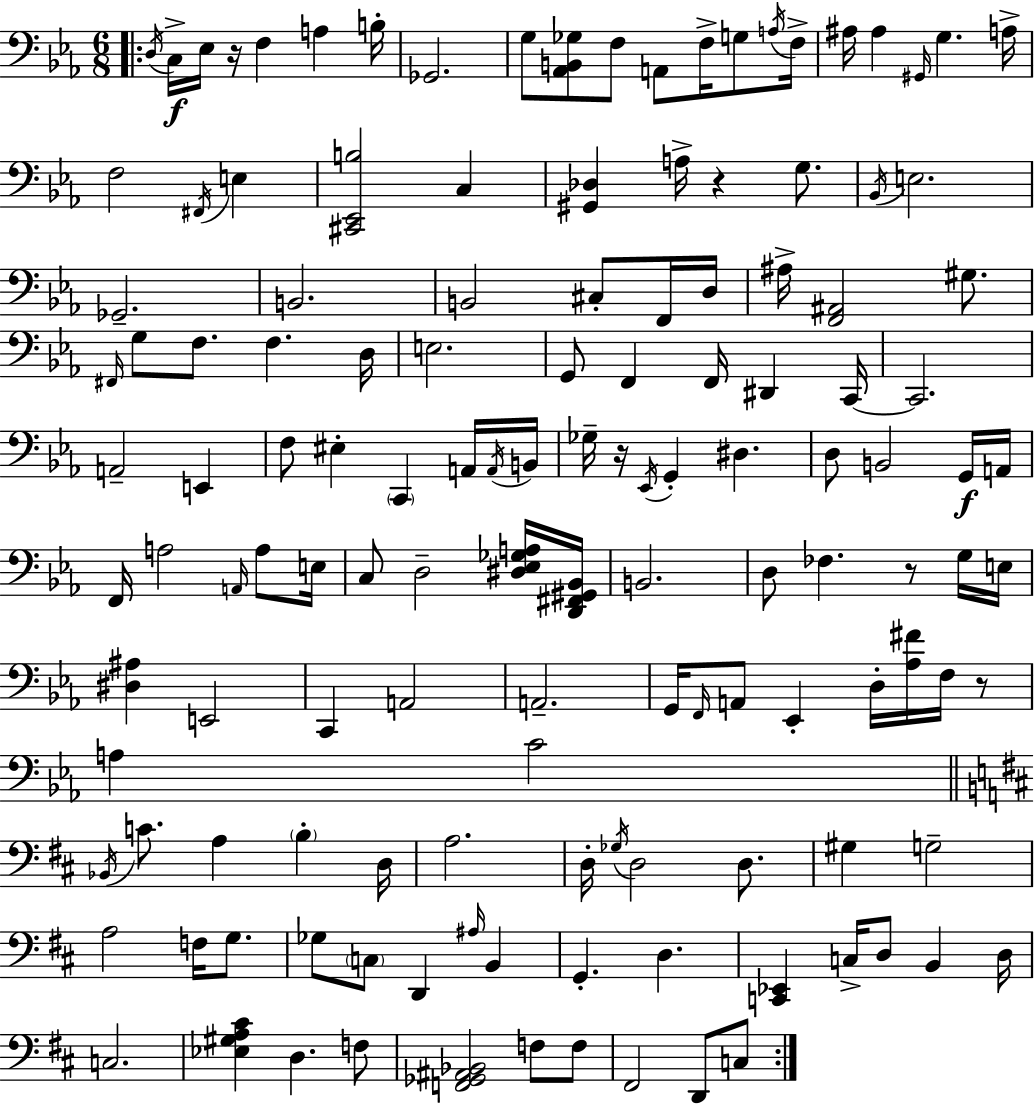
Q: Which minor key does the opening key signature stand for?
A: C minor